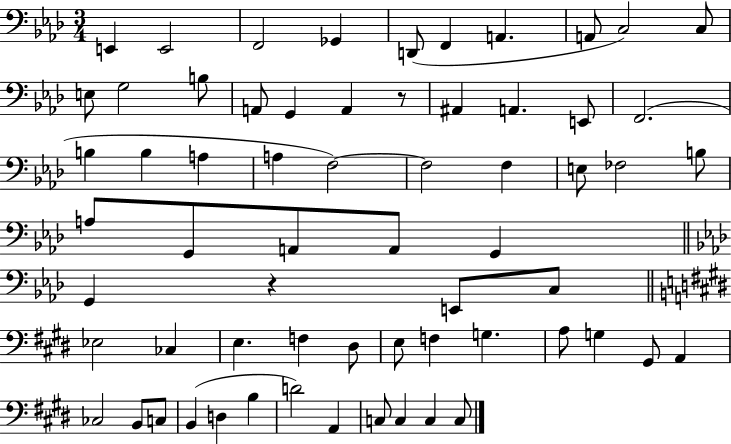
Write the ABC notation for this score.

X:1
T:
M:3/4
L:1/8
K:Ab clef=bass
=E,,2 =E,,4 | F,,4 _G,,2 | (=D,, F,,2 =A,,3 | =A,, C,4) C, |
=E, G,4 =B, | =A,, G,,2 =A,,2 z | ^A,,2 =A,,3 =E,, | (F,,6 |
=B,2 =B,2 =A,2 | =A,2 F,4-) | F,4 F,2 | =E, _F,4 =B, |
=A, G,, =A,, =A,, G,,2 ||
K:Ab clef=bass
G,,2 z2 =E,, C, ||
K:E clef=bass
_E,4 _C,2 | E,3 =F,2 D, | E, =F,2 =G,3 | A, =G,2 ^G,, A,,2 |
_C,4 B,, =C, | (B,,2 =D,2 B,2 | =D4) A,,2 | =C, =C,2 =C,2 =C, |]